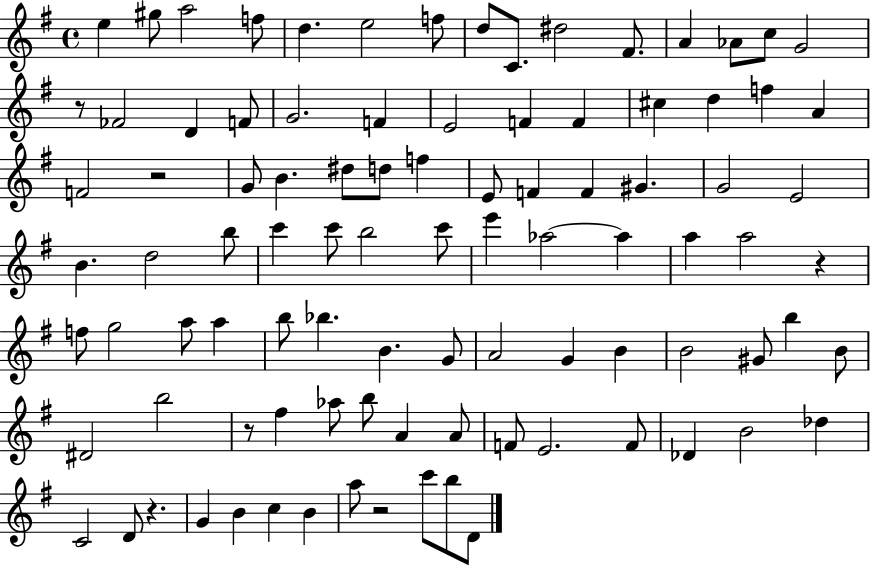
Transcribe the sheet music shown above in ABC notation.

X:1
T:
M:C
L:1/8
K:G
e2 ^g a4 =f | d3 e4 =f | d C3/2 ^d4 F3/2 | A2 _A c G4 |
z _F4 D2 =F | G6 =F2 | E4 =F2 =F2 | ^c2 d2 =f2 A2 |
=F4 z4 | G B3 ^d =d =f2 | E =F2 =F2 ^G3 | G4 E4 |
B3 d4 b | c'2 c' b4 c' | e'2 _a4- _a2 | a2 a4 z2 |
=f g4 a a2 | b _b3 =B3 G | A4 G2 B2 | B4 ^G b2 B |
^D4 b4 | z f2 _a b =A2 =A | =F E6 =F | _D2 B4 _d2 |
C4 D z3 | G2 B2 c2 B2 | a z4 c' b D |]